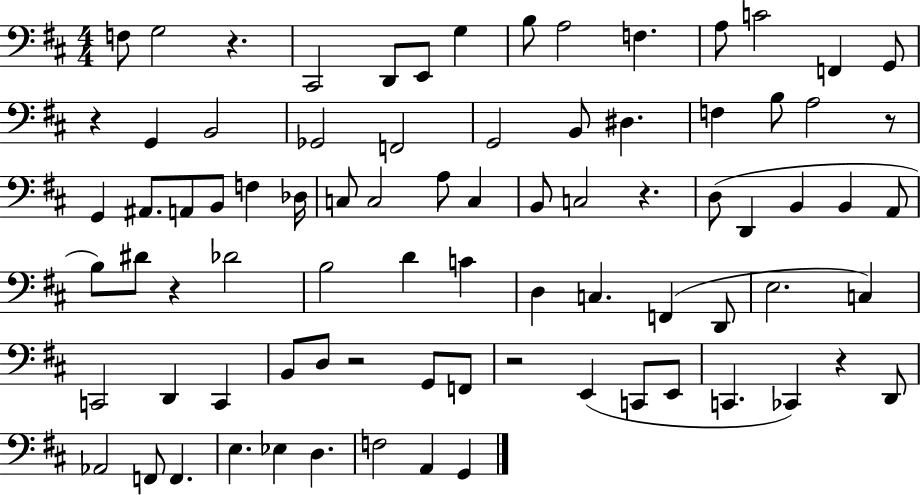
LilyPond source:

{
  \clef bass
  \numericTimeSignature
  \time 4/4
  \key d \major
  f8 g2 r4. | cis,2 d,8 e,8 g4 | b8 a2 f4. | a8 c'2 f,4 g,8 | \break r4 g,4 b,2 | ges,2 f,2 | g,2 b,8 dis4. | f4 b8 a2 r8 | \break g,4 ais,8. a,8 b,8 f4 des16 | c8 c2 a8 c4 | b,8 c2 r4. | d8( d,4 b,4 b,4 a,8 | \break b8) dis'8 r4 des'2 | b2 d'4 c'4 | d4 c4. f,4( d,8 | e2. c4) | \break c,2 d,4 c,4 | b,8 d8 r2 g,8 f,8 | r2 e,4( c,8 e,8 | c,4. ces,4) r4 d,8 | \break aes,2 f,8 f,4. | e4. ees4 d4. | f2 a,4 g,4 | \bar "|."
}